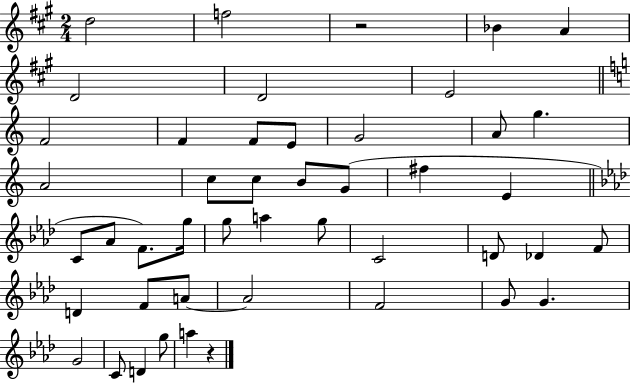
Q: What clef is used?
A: treble